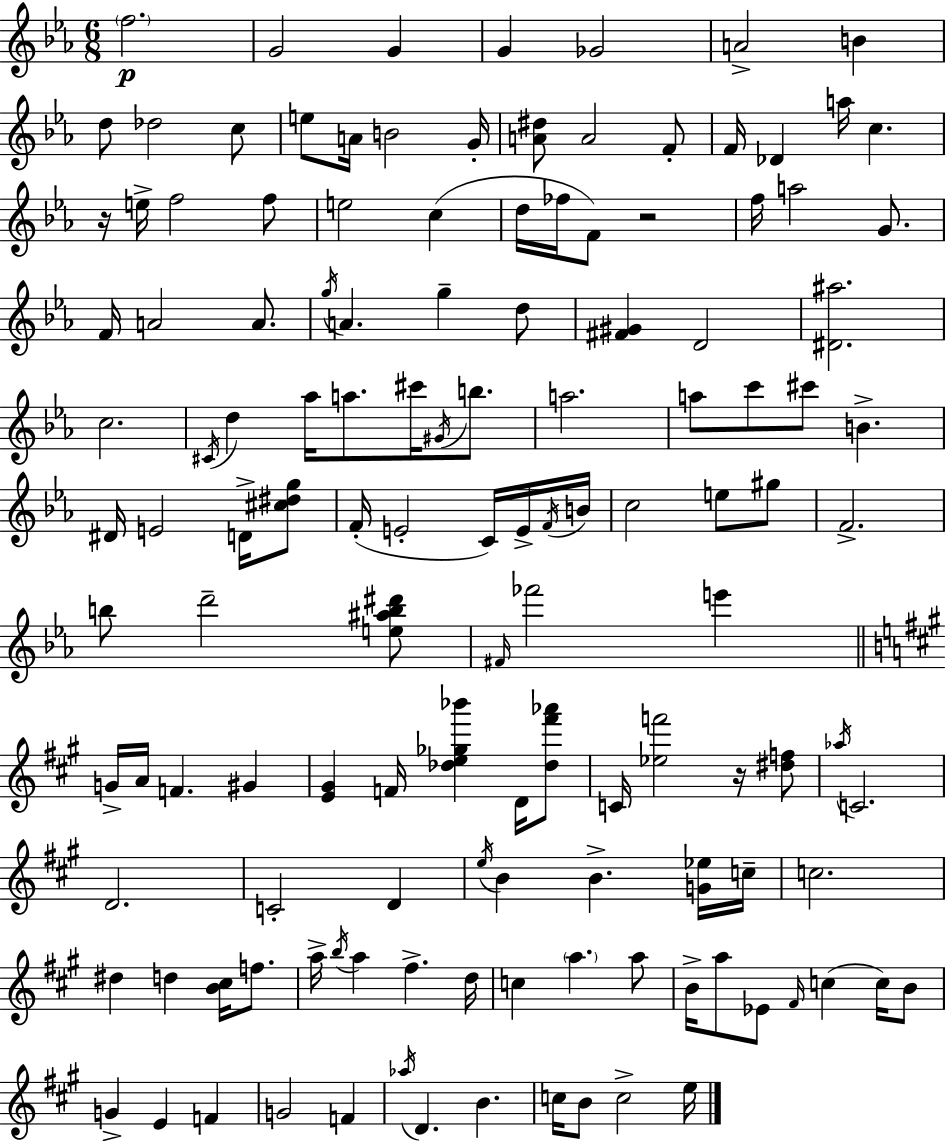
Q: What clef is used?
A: treble